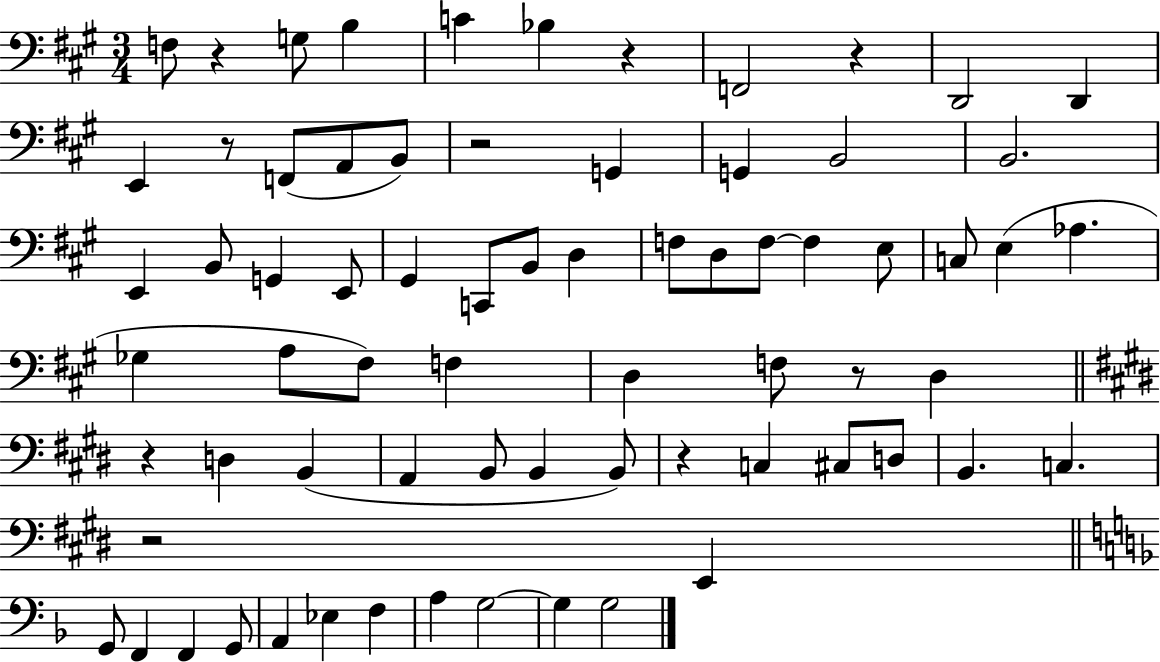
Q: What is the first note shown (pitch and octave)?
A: F3